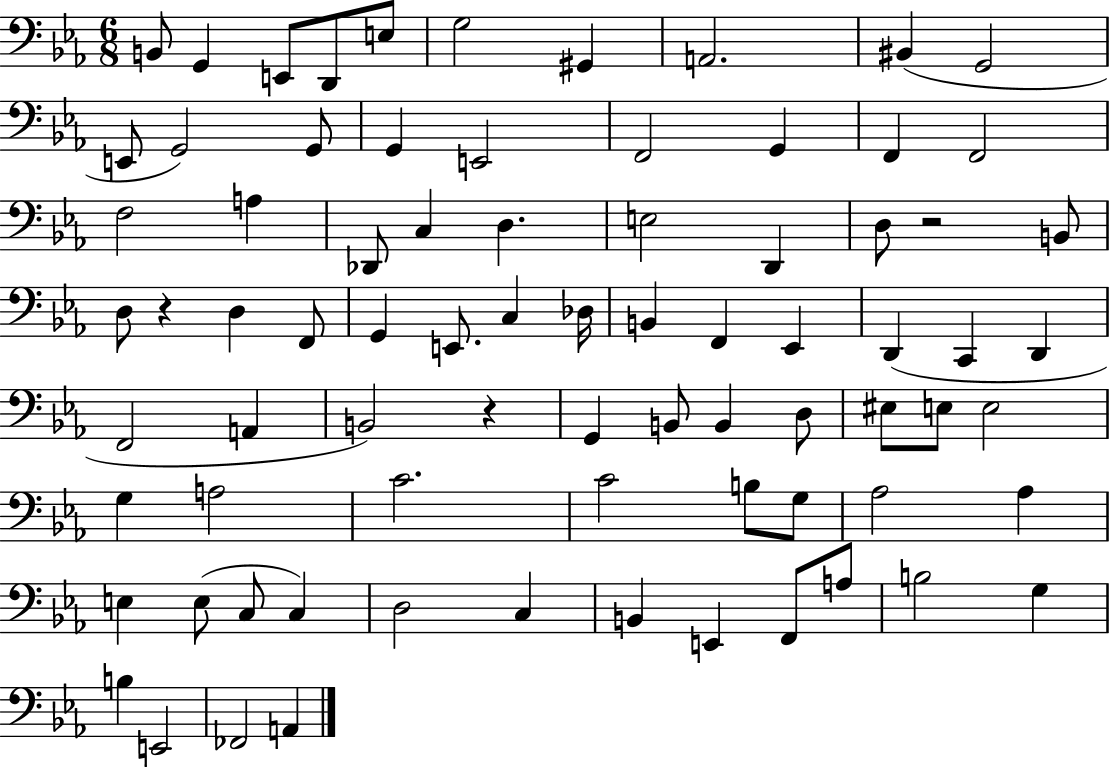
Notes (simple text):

B2/e G2/q E2/e D2/e E3/e G3/h G#2/q A2/h. B#2/q G2/h E2/e G2/h G2/e G2/q E2/h F2/h G2/q F2/q F2/h F3/h A3/q Db2/e C3/q D3/q. E3/h D2/q D3/e R/h B2/e D3/e R/q D3/q F2/e G2/q E2/e. C3/q Db3/s B2/q F2/q Eb2/q D2/q C2/q D2/q F2/h A2/q B2/h R/q G2/q B2/e B2/q D3/e E#3/e E3/e E3/h G3/q A3/h C4/h. C4/h B3/e G3/e Ab3/h Ab3/q E3/q E3/e C3/e C3/q D3/h C3/q B2/q E2/q F2/e A3/e B3/h G3/q B3/q E2/h Fb2/h A2/q